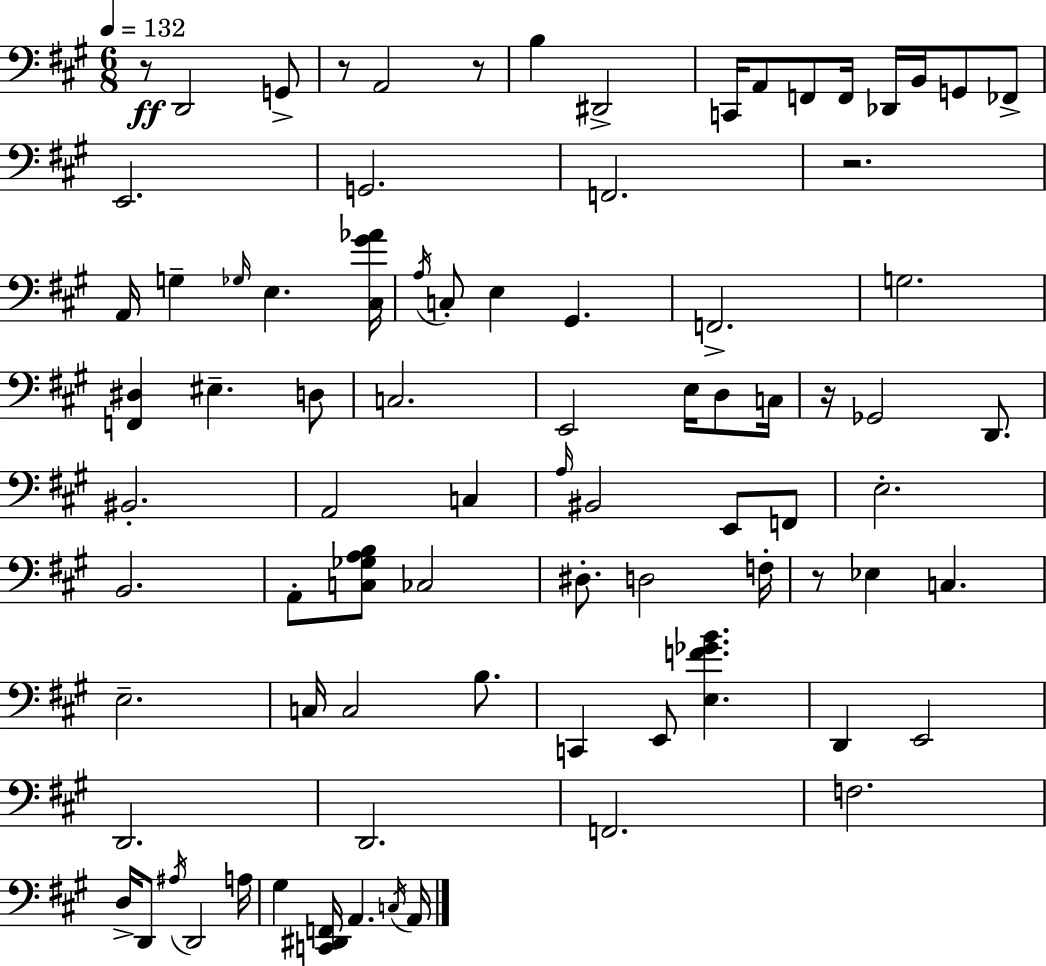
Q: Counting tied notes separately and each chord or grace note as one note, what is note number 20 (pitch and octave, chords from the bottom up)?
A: E3